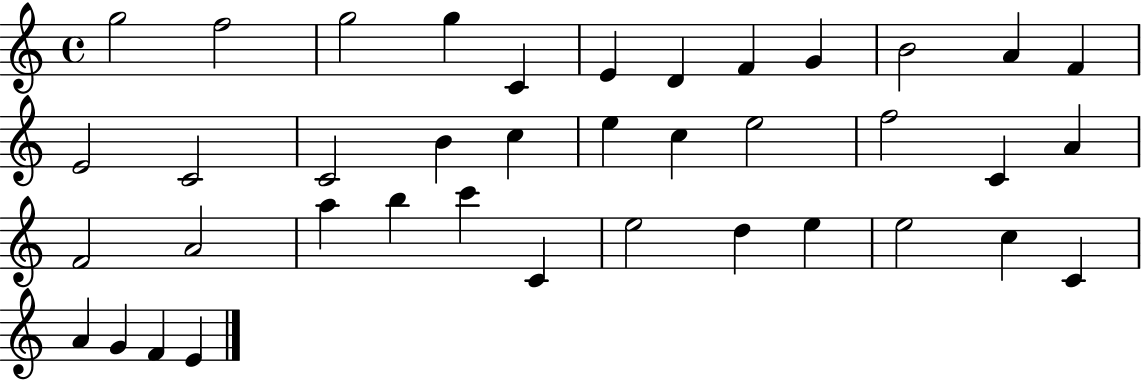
G5/h F5/h G5/h G5/q C4/q E4/q D4/q F4/q G4/q B4/h A4/q F4/q E4/h C4/h C4/h B4/q C5/q E5/q C5/q E5/h F5/h C4/q A4/q F4/h A4/h A5/q B5/q C6/q C4/q E5/h D5/q E5/q E5/h C5/q C4/q A4/q G4/q F4/q E4/q